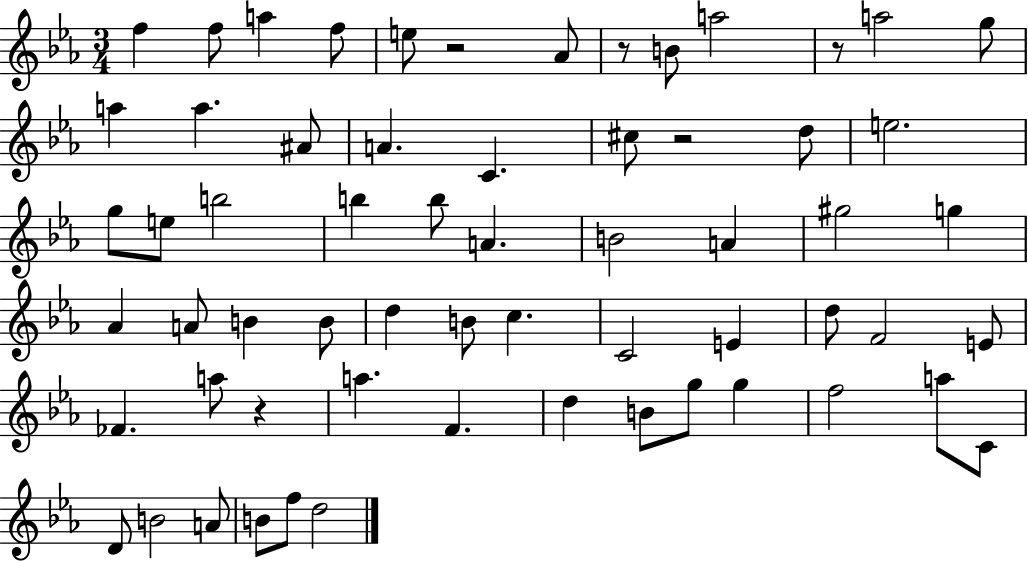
X:1
T:
M:3/4
L:1/8
K:Eb
f2 f =a2 f | =e z4 A | z =B =a4 | z =a4 g |
=a2 =a3 ^A | =A3 C3 | ^c z4 d | =e6 |
g =e =b4 | =b2 =b =A3 | =B4 =A2 | ^g4 =g2 |
A2 =A =B2 =B | d2 =B c3 | C4 =E2 | d F4 =E |
_F3 =a z2 | =a3 F3 | d2 =B g g2 | f4 =a C |
D =B4 =A | =B f d4 |]